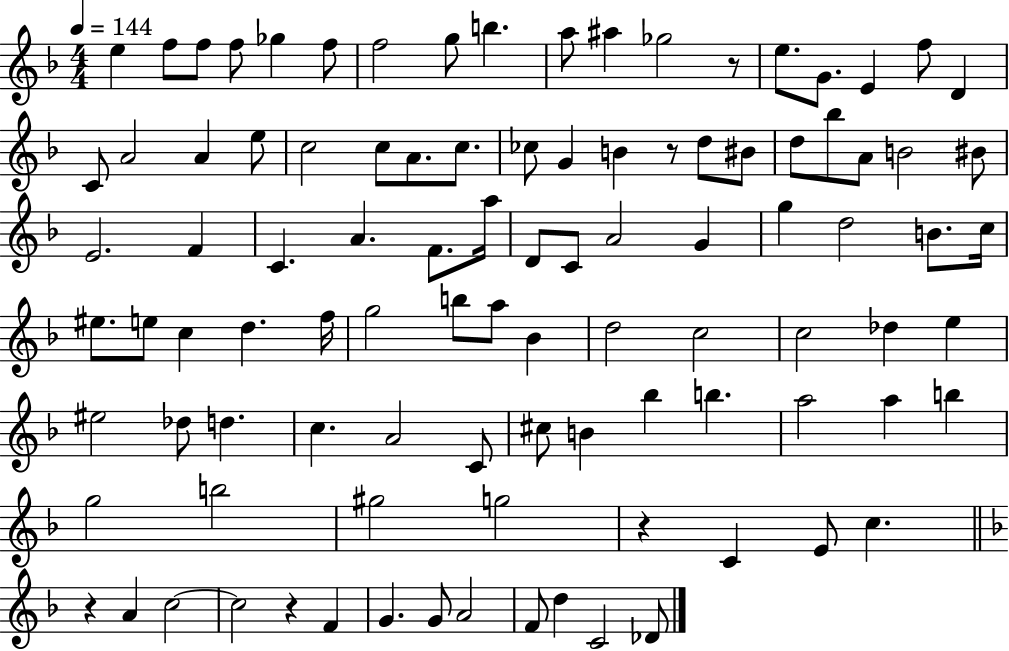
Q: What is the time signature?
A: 4/4